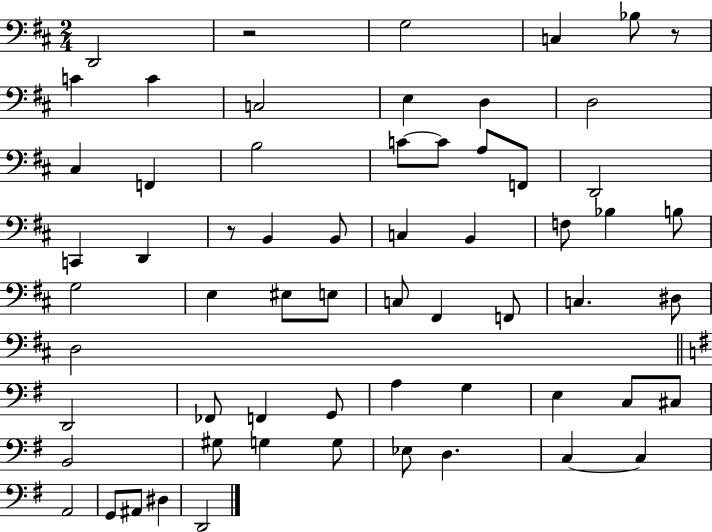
{
  \clef bass
  \numericTimeSignature
  \time 2/4
  \key d \major
  d,2 | r2 | g2 | c4 bes8 r8 | \break c'4 c'4 | c2 | e4 d4 | d2 | \break cis4 f,4 | b2 | c'8~ c'8 a8 f,8 | d,2 | \break c,4 d,4 | r8 b,4 b,8 | c4 b,4 | f8 bes4 b8 | \break g2 | e4 eis8 e8 | c8 fis,4 f,8 | c4. dis8 | \break d2 | \bar "||" \break \key e \minor d,2 | fes,8 f,4 g,8 | a4 g4 | e4 c8 cis8 | \break b,2 | gis8 g4 g8 | ees8 d4. | c4~ c4 | \break a,2 | g,8 ais,8 dis4 | d,2 | \bar "|."
}